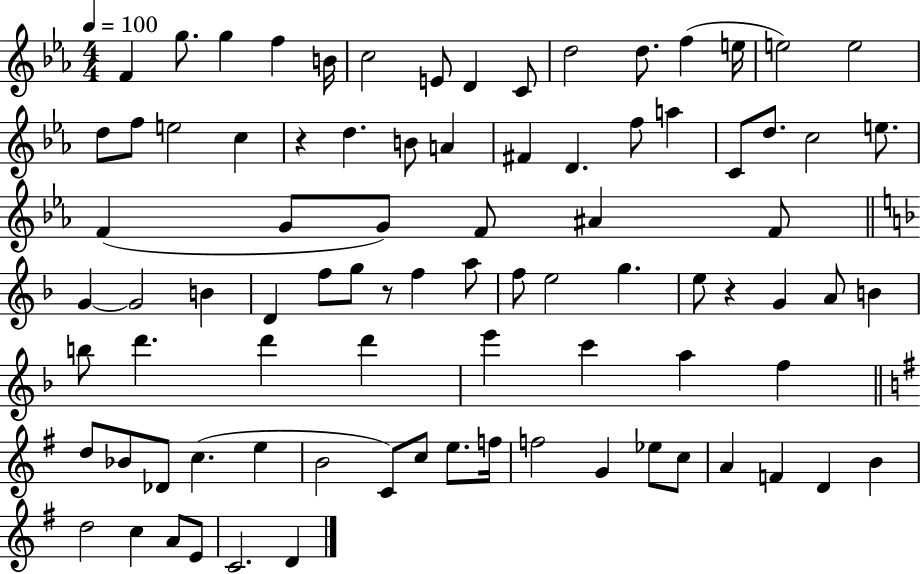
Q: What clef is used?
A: treble